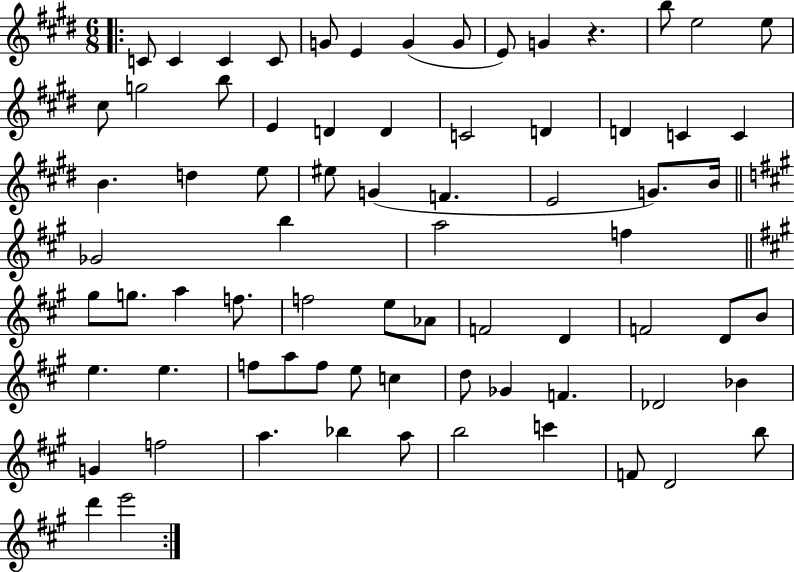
C4/e C4/q C4/q C4/e G4/e E4/q G4/q G4/e E4/e G4/q R/q. B5/e E5/h E5/e C#5/e G5/h B5/e E4/q D4/q D4/q C4/h D4/q D4/q C4/q C4/q B4/q. D5/q E5/e E#5/e G4/q F4/q. E4/h G4/e. B4/s Gb4/h B5/q A5/h F5/q G#5/e G5/e. A5/q F5/e. F5/h E5/e Ab4/e F4/h D4/q F4/h D4/e B4/e E5/q. E5/q. F5/e A5/e F5/e E5/e C5/q D5/e Gb4/q F4/q. Db4/h Bb4/q G4/q F5/h A5/q. Bb5/q A5/e B5/h C6/q F4/e D4/h B5/e D6/q E6/h